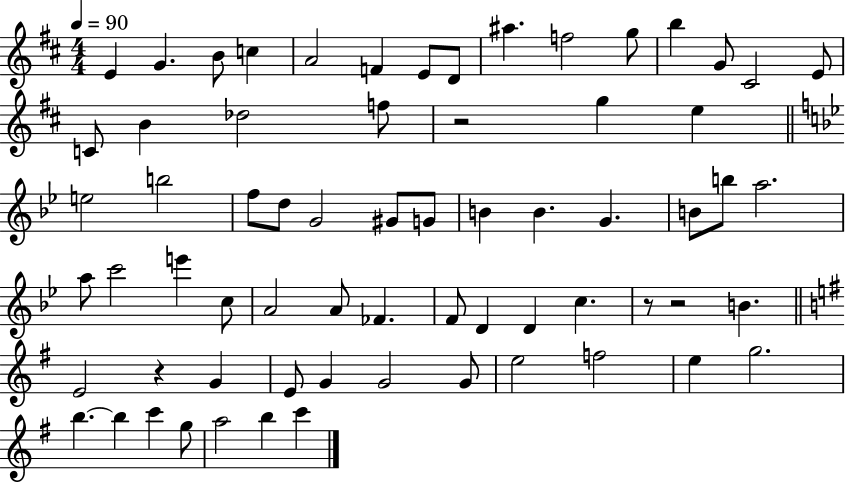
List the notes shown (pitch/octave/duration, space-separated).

E4/q G4/q. B4/e C5/q A4/h F4/q E4/e D4/e A#5/q. F5/h G5/e B5/q G4/e C#4/h E4/e C4/e B4/q Db5/h F5/e R/h G5/q E5/q E5/h B5/h F5/e D5/e G4/h G#4/e G4/e B4/q B4/q. G4/q. B4/e B5/e A5/h. A5/e C6/h E6/q C5/e A4/h A4/e Fb4/q. F4/e D4/q D4/q C5/q. R/e R/h B4/q. E4/h R/q G4/q E4/e G4/q G4/h G4/e E5/h F5/h E5/q G5/h. B5/q. B5/q C6/q G5/e A5/h B5/q C6/q